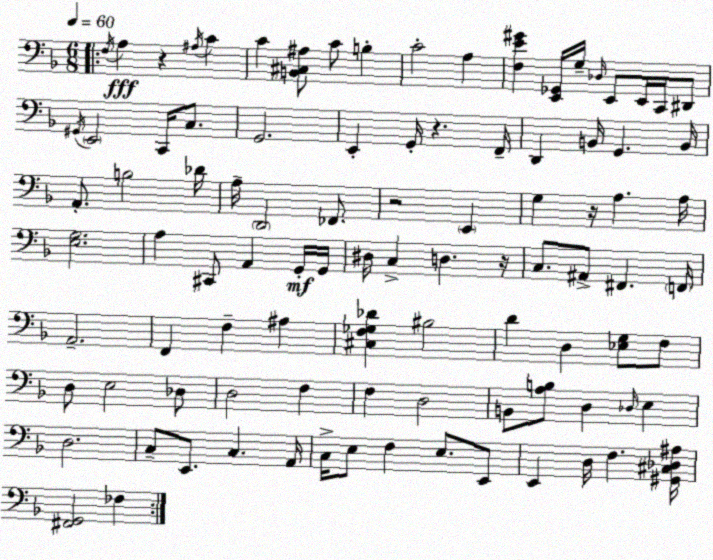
X:1
T:
M:6/8
L:1/8
Q:1/4=60
K:F clef=bass
|: {/F,/2} !fff!A,2 z2 {/^A,/2} C2 | C2 [=B,,^C,^A,] =C .=B,2 | .C4 A,2 | [F,E^G]2 [E,,_G,,]/2 !tenuto!=G,/2 {_D,/2} E,, E,,/2 C,,/2 ^D,, |
{/^G,,/2} E,,4 C,,/2 C,3/2 | G,,6 | .E,,2 .G,,/2 z3 !tenuto!F,,/2 | D,,2 =B,,/2 G,,3 =B,,/2 |
.A,,3/2 =B,4 _D/2 | !tenuto!A,/2 D,,4 _F,,3/2 | z4 E,,2 | G,2 z/2 A,3 A,/2 |
[E,G,]6 | A,2 ^C,, A,,2 !mf!.G,,/2 G,,/2 | ^D,/2 !accent!C,2 =D,3 z/2 | C,3/2 !accent!^A,, ^F,,3 =F,,/2 |
!tenuto!A,,6 | F,,2 !tenuto!F,2 ^A,2 | [^C,F,_G,_D]2 ^B,4 | D2 D,2 [_E,G,] F, |
D, E,4 _D, | D,4 F,2 | F,2 D,4 | =B,, [A,=B,] D,2 {_D,/2} E,2 |
D,6 | !tenuto!C, E,,3/2 C,3 A,,/2 | !accent!C,/2 E, F,2 E,3/2 E,, | E,,2 D,/2 F,3 [^G,,^C,_D,^A,]/2 |
[^F,,G,,]4 _F,2 :|